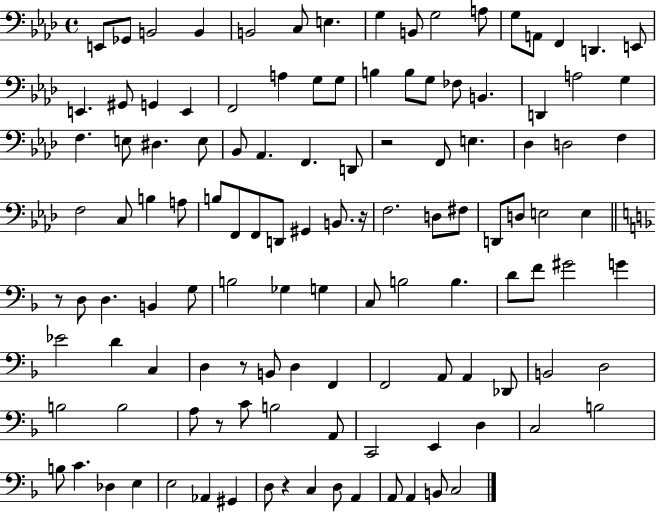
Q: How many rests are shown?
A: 6